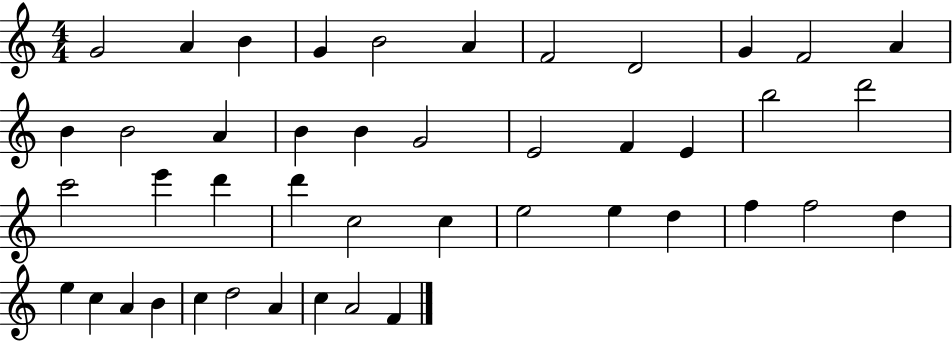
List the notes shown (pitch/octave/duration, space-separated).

G4/h A4/q B4/q G4/q B4/h A4/q F4/h D4/h G4/q F4/h A4/q B4/q B4/h A4/q B4/q B4/q G4/h E4/h F4/q E4/q B5/h D6/h C6/h E6/q D6/q D6/q C5/h C5/q E5/h E5/q D5/q F5/q F5/h D5/q E5/q C5/q A4/q B4/q C5/q D5/h A4/q C5/q A4/h F4/q